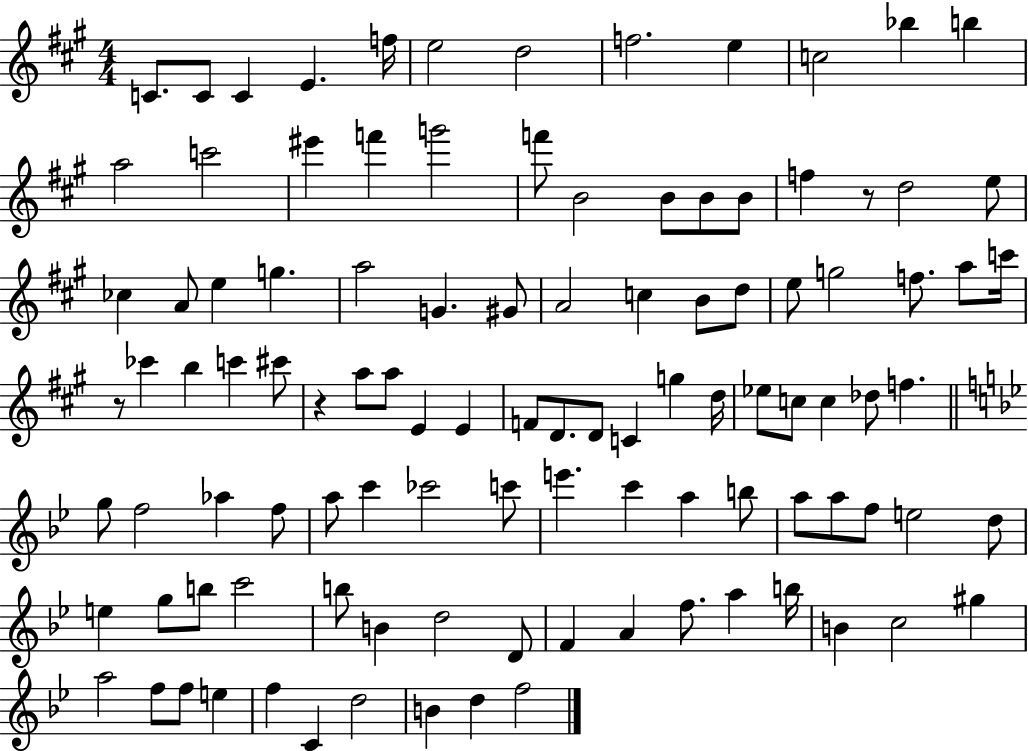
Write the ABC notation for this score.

X:1
T:
M:4/4
L:1/8
K:A
=C3/2 =C =C2 E3 =f/2 | e4 d4 | =f6 e2 | =c4 _b2 =b2 |
a4 =c'4 | ^e'2 =f'2 =g'4 | =f' B4 B B B | =f2 z d4 e |
_c2 A e2 =g3 | a4 =G3 ^G | A4 =c2 B d | e =g4 =f3/2 a =c'/2 |
z _c'2 b2 =c'2 ^c' | z2 a a E2 E2 | =F D3/2 D =C2 =g2 d/2 | _e =c =c2 _d =f3 ||
K:Gm
g f4 _a2 f | a c'2 _c'4 =c' | =e'3 c'2 a2 =b | a a f =e4 d |
=e2 g =b c'4 | =b =B2 d4 D | F2 A2 f3/2 a2 =b/2 | =B2 c4 ^g2 |
a4 f f =e2 | f2 C2 d4 | =B2 d2 f4 |]